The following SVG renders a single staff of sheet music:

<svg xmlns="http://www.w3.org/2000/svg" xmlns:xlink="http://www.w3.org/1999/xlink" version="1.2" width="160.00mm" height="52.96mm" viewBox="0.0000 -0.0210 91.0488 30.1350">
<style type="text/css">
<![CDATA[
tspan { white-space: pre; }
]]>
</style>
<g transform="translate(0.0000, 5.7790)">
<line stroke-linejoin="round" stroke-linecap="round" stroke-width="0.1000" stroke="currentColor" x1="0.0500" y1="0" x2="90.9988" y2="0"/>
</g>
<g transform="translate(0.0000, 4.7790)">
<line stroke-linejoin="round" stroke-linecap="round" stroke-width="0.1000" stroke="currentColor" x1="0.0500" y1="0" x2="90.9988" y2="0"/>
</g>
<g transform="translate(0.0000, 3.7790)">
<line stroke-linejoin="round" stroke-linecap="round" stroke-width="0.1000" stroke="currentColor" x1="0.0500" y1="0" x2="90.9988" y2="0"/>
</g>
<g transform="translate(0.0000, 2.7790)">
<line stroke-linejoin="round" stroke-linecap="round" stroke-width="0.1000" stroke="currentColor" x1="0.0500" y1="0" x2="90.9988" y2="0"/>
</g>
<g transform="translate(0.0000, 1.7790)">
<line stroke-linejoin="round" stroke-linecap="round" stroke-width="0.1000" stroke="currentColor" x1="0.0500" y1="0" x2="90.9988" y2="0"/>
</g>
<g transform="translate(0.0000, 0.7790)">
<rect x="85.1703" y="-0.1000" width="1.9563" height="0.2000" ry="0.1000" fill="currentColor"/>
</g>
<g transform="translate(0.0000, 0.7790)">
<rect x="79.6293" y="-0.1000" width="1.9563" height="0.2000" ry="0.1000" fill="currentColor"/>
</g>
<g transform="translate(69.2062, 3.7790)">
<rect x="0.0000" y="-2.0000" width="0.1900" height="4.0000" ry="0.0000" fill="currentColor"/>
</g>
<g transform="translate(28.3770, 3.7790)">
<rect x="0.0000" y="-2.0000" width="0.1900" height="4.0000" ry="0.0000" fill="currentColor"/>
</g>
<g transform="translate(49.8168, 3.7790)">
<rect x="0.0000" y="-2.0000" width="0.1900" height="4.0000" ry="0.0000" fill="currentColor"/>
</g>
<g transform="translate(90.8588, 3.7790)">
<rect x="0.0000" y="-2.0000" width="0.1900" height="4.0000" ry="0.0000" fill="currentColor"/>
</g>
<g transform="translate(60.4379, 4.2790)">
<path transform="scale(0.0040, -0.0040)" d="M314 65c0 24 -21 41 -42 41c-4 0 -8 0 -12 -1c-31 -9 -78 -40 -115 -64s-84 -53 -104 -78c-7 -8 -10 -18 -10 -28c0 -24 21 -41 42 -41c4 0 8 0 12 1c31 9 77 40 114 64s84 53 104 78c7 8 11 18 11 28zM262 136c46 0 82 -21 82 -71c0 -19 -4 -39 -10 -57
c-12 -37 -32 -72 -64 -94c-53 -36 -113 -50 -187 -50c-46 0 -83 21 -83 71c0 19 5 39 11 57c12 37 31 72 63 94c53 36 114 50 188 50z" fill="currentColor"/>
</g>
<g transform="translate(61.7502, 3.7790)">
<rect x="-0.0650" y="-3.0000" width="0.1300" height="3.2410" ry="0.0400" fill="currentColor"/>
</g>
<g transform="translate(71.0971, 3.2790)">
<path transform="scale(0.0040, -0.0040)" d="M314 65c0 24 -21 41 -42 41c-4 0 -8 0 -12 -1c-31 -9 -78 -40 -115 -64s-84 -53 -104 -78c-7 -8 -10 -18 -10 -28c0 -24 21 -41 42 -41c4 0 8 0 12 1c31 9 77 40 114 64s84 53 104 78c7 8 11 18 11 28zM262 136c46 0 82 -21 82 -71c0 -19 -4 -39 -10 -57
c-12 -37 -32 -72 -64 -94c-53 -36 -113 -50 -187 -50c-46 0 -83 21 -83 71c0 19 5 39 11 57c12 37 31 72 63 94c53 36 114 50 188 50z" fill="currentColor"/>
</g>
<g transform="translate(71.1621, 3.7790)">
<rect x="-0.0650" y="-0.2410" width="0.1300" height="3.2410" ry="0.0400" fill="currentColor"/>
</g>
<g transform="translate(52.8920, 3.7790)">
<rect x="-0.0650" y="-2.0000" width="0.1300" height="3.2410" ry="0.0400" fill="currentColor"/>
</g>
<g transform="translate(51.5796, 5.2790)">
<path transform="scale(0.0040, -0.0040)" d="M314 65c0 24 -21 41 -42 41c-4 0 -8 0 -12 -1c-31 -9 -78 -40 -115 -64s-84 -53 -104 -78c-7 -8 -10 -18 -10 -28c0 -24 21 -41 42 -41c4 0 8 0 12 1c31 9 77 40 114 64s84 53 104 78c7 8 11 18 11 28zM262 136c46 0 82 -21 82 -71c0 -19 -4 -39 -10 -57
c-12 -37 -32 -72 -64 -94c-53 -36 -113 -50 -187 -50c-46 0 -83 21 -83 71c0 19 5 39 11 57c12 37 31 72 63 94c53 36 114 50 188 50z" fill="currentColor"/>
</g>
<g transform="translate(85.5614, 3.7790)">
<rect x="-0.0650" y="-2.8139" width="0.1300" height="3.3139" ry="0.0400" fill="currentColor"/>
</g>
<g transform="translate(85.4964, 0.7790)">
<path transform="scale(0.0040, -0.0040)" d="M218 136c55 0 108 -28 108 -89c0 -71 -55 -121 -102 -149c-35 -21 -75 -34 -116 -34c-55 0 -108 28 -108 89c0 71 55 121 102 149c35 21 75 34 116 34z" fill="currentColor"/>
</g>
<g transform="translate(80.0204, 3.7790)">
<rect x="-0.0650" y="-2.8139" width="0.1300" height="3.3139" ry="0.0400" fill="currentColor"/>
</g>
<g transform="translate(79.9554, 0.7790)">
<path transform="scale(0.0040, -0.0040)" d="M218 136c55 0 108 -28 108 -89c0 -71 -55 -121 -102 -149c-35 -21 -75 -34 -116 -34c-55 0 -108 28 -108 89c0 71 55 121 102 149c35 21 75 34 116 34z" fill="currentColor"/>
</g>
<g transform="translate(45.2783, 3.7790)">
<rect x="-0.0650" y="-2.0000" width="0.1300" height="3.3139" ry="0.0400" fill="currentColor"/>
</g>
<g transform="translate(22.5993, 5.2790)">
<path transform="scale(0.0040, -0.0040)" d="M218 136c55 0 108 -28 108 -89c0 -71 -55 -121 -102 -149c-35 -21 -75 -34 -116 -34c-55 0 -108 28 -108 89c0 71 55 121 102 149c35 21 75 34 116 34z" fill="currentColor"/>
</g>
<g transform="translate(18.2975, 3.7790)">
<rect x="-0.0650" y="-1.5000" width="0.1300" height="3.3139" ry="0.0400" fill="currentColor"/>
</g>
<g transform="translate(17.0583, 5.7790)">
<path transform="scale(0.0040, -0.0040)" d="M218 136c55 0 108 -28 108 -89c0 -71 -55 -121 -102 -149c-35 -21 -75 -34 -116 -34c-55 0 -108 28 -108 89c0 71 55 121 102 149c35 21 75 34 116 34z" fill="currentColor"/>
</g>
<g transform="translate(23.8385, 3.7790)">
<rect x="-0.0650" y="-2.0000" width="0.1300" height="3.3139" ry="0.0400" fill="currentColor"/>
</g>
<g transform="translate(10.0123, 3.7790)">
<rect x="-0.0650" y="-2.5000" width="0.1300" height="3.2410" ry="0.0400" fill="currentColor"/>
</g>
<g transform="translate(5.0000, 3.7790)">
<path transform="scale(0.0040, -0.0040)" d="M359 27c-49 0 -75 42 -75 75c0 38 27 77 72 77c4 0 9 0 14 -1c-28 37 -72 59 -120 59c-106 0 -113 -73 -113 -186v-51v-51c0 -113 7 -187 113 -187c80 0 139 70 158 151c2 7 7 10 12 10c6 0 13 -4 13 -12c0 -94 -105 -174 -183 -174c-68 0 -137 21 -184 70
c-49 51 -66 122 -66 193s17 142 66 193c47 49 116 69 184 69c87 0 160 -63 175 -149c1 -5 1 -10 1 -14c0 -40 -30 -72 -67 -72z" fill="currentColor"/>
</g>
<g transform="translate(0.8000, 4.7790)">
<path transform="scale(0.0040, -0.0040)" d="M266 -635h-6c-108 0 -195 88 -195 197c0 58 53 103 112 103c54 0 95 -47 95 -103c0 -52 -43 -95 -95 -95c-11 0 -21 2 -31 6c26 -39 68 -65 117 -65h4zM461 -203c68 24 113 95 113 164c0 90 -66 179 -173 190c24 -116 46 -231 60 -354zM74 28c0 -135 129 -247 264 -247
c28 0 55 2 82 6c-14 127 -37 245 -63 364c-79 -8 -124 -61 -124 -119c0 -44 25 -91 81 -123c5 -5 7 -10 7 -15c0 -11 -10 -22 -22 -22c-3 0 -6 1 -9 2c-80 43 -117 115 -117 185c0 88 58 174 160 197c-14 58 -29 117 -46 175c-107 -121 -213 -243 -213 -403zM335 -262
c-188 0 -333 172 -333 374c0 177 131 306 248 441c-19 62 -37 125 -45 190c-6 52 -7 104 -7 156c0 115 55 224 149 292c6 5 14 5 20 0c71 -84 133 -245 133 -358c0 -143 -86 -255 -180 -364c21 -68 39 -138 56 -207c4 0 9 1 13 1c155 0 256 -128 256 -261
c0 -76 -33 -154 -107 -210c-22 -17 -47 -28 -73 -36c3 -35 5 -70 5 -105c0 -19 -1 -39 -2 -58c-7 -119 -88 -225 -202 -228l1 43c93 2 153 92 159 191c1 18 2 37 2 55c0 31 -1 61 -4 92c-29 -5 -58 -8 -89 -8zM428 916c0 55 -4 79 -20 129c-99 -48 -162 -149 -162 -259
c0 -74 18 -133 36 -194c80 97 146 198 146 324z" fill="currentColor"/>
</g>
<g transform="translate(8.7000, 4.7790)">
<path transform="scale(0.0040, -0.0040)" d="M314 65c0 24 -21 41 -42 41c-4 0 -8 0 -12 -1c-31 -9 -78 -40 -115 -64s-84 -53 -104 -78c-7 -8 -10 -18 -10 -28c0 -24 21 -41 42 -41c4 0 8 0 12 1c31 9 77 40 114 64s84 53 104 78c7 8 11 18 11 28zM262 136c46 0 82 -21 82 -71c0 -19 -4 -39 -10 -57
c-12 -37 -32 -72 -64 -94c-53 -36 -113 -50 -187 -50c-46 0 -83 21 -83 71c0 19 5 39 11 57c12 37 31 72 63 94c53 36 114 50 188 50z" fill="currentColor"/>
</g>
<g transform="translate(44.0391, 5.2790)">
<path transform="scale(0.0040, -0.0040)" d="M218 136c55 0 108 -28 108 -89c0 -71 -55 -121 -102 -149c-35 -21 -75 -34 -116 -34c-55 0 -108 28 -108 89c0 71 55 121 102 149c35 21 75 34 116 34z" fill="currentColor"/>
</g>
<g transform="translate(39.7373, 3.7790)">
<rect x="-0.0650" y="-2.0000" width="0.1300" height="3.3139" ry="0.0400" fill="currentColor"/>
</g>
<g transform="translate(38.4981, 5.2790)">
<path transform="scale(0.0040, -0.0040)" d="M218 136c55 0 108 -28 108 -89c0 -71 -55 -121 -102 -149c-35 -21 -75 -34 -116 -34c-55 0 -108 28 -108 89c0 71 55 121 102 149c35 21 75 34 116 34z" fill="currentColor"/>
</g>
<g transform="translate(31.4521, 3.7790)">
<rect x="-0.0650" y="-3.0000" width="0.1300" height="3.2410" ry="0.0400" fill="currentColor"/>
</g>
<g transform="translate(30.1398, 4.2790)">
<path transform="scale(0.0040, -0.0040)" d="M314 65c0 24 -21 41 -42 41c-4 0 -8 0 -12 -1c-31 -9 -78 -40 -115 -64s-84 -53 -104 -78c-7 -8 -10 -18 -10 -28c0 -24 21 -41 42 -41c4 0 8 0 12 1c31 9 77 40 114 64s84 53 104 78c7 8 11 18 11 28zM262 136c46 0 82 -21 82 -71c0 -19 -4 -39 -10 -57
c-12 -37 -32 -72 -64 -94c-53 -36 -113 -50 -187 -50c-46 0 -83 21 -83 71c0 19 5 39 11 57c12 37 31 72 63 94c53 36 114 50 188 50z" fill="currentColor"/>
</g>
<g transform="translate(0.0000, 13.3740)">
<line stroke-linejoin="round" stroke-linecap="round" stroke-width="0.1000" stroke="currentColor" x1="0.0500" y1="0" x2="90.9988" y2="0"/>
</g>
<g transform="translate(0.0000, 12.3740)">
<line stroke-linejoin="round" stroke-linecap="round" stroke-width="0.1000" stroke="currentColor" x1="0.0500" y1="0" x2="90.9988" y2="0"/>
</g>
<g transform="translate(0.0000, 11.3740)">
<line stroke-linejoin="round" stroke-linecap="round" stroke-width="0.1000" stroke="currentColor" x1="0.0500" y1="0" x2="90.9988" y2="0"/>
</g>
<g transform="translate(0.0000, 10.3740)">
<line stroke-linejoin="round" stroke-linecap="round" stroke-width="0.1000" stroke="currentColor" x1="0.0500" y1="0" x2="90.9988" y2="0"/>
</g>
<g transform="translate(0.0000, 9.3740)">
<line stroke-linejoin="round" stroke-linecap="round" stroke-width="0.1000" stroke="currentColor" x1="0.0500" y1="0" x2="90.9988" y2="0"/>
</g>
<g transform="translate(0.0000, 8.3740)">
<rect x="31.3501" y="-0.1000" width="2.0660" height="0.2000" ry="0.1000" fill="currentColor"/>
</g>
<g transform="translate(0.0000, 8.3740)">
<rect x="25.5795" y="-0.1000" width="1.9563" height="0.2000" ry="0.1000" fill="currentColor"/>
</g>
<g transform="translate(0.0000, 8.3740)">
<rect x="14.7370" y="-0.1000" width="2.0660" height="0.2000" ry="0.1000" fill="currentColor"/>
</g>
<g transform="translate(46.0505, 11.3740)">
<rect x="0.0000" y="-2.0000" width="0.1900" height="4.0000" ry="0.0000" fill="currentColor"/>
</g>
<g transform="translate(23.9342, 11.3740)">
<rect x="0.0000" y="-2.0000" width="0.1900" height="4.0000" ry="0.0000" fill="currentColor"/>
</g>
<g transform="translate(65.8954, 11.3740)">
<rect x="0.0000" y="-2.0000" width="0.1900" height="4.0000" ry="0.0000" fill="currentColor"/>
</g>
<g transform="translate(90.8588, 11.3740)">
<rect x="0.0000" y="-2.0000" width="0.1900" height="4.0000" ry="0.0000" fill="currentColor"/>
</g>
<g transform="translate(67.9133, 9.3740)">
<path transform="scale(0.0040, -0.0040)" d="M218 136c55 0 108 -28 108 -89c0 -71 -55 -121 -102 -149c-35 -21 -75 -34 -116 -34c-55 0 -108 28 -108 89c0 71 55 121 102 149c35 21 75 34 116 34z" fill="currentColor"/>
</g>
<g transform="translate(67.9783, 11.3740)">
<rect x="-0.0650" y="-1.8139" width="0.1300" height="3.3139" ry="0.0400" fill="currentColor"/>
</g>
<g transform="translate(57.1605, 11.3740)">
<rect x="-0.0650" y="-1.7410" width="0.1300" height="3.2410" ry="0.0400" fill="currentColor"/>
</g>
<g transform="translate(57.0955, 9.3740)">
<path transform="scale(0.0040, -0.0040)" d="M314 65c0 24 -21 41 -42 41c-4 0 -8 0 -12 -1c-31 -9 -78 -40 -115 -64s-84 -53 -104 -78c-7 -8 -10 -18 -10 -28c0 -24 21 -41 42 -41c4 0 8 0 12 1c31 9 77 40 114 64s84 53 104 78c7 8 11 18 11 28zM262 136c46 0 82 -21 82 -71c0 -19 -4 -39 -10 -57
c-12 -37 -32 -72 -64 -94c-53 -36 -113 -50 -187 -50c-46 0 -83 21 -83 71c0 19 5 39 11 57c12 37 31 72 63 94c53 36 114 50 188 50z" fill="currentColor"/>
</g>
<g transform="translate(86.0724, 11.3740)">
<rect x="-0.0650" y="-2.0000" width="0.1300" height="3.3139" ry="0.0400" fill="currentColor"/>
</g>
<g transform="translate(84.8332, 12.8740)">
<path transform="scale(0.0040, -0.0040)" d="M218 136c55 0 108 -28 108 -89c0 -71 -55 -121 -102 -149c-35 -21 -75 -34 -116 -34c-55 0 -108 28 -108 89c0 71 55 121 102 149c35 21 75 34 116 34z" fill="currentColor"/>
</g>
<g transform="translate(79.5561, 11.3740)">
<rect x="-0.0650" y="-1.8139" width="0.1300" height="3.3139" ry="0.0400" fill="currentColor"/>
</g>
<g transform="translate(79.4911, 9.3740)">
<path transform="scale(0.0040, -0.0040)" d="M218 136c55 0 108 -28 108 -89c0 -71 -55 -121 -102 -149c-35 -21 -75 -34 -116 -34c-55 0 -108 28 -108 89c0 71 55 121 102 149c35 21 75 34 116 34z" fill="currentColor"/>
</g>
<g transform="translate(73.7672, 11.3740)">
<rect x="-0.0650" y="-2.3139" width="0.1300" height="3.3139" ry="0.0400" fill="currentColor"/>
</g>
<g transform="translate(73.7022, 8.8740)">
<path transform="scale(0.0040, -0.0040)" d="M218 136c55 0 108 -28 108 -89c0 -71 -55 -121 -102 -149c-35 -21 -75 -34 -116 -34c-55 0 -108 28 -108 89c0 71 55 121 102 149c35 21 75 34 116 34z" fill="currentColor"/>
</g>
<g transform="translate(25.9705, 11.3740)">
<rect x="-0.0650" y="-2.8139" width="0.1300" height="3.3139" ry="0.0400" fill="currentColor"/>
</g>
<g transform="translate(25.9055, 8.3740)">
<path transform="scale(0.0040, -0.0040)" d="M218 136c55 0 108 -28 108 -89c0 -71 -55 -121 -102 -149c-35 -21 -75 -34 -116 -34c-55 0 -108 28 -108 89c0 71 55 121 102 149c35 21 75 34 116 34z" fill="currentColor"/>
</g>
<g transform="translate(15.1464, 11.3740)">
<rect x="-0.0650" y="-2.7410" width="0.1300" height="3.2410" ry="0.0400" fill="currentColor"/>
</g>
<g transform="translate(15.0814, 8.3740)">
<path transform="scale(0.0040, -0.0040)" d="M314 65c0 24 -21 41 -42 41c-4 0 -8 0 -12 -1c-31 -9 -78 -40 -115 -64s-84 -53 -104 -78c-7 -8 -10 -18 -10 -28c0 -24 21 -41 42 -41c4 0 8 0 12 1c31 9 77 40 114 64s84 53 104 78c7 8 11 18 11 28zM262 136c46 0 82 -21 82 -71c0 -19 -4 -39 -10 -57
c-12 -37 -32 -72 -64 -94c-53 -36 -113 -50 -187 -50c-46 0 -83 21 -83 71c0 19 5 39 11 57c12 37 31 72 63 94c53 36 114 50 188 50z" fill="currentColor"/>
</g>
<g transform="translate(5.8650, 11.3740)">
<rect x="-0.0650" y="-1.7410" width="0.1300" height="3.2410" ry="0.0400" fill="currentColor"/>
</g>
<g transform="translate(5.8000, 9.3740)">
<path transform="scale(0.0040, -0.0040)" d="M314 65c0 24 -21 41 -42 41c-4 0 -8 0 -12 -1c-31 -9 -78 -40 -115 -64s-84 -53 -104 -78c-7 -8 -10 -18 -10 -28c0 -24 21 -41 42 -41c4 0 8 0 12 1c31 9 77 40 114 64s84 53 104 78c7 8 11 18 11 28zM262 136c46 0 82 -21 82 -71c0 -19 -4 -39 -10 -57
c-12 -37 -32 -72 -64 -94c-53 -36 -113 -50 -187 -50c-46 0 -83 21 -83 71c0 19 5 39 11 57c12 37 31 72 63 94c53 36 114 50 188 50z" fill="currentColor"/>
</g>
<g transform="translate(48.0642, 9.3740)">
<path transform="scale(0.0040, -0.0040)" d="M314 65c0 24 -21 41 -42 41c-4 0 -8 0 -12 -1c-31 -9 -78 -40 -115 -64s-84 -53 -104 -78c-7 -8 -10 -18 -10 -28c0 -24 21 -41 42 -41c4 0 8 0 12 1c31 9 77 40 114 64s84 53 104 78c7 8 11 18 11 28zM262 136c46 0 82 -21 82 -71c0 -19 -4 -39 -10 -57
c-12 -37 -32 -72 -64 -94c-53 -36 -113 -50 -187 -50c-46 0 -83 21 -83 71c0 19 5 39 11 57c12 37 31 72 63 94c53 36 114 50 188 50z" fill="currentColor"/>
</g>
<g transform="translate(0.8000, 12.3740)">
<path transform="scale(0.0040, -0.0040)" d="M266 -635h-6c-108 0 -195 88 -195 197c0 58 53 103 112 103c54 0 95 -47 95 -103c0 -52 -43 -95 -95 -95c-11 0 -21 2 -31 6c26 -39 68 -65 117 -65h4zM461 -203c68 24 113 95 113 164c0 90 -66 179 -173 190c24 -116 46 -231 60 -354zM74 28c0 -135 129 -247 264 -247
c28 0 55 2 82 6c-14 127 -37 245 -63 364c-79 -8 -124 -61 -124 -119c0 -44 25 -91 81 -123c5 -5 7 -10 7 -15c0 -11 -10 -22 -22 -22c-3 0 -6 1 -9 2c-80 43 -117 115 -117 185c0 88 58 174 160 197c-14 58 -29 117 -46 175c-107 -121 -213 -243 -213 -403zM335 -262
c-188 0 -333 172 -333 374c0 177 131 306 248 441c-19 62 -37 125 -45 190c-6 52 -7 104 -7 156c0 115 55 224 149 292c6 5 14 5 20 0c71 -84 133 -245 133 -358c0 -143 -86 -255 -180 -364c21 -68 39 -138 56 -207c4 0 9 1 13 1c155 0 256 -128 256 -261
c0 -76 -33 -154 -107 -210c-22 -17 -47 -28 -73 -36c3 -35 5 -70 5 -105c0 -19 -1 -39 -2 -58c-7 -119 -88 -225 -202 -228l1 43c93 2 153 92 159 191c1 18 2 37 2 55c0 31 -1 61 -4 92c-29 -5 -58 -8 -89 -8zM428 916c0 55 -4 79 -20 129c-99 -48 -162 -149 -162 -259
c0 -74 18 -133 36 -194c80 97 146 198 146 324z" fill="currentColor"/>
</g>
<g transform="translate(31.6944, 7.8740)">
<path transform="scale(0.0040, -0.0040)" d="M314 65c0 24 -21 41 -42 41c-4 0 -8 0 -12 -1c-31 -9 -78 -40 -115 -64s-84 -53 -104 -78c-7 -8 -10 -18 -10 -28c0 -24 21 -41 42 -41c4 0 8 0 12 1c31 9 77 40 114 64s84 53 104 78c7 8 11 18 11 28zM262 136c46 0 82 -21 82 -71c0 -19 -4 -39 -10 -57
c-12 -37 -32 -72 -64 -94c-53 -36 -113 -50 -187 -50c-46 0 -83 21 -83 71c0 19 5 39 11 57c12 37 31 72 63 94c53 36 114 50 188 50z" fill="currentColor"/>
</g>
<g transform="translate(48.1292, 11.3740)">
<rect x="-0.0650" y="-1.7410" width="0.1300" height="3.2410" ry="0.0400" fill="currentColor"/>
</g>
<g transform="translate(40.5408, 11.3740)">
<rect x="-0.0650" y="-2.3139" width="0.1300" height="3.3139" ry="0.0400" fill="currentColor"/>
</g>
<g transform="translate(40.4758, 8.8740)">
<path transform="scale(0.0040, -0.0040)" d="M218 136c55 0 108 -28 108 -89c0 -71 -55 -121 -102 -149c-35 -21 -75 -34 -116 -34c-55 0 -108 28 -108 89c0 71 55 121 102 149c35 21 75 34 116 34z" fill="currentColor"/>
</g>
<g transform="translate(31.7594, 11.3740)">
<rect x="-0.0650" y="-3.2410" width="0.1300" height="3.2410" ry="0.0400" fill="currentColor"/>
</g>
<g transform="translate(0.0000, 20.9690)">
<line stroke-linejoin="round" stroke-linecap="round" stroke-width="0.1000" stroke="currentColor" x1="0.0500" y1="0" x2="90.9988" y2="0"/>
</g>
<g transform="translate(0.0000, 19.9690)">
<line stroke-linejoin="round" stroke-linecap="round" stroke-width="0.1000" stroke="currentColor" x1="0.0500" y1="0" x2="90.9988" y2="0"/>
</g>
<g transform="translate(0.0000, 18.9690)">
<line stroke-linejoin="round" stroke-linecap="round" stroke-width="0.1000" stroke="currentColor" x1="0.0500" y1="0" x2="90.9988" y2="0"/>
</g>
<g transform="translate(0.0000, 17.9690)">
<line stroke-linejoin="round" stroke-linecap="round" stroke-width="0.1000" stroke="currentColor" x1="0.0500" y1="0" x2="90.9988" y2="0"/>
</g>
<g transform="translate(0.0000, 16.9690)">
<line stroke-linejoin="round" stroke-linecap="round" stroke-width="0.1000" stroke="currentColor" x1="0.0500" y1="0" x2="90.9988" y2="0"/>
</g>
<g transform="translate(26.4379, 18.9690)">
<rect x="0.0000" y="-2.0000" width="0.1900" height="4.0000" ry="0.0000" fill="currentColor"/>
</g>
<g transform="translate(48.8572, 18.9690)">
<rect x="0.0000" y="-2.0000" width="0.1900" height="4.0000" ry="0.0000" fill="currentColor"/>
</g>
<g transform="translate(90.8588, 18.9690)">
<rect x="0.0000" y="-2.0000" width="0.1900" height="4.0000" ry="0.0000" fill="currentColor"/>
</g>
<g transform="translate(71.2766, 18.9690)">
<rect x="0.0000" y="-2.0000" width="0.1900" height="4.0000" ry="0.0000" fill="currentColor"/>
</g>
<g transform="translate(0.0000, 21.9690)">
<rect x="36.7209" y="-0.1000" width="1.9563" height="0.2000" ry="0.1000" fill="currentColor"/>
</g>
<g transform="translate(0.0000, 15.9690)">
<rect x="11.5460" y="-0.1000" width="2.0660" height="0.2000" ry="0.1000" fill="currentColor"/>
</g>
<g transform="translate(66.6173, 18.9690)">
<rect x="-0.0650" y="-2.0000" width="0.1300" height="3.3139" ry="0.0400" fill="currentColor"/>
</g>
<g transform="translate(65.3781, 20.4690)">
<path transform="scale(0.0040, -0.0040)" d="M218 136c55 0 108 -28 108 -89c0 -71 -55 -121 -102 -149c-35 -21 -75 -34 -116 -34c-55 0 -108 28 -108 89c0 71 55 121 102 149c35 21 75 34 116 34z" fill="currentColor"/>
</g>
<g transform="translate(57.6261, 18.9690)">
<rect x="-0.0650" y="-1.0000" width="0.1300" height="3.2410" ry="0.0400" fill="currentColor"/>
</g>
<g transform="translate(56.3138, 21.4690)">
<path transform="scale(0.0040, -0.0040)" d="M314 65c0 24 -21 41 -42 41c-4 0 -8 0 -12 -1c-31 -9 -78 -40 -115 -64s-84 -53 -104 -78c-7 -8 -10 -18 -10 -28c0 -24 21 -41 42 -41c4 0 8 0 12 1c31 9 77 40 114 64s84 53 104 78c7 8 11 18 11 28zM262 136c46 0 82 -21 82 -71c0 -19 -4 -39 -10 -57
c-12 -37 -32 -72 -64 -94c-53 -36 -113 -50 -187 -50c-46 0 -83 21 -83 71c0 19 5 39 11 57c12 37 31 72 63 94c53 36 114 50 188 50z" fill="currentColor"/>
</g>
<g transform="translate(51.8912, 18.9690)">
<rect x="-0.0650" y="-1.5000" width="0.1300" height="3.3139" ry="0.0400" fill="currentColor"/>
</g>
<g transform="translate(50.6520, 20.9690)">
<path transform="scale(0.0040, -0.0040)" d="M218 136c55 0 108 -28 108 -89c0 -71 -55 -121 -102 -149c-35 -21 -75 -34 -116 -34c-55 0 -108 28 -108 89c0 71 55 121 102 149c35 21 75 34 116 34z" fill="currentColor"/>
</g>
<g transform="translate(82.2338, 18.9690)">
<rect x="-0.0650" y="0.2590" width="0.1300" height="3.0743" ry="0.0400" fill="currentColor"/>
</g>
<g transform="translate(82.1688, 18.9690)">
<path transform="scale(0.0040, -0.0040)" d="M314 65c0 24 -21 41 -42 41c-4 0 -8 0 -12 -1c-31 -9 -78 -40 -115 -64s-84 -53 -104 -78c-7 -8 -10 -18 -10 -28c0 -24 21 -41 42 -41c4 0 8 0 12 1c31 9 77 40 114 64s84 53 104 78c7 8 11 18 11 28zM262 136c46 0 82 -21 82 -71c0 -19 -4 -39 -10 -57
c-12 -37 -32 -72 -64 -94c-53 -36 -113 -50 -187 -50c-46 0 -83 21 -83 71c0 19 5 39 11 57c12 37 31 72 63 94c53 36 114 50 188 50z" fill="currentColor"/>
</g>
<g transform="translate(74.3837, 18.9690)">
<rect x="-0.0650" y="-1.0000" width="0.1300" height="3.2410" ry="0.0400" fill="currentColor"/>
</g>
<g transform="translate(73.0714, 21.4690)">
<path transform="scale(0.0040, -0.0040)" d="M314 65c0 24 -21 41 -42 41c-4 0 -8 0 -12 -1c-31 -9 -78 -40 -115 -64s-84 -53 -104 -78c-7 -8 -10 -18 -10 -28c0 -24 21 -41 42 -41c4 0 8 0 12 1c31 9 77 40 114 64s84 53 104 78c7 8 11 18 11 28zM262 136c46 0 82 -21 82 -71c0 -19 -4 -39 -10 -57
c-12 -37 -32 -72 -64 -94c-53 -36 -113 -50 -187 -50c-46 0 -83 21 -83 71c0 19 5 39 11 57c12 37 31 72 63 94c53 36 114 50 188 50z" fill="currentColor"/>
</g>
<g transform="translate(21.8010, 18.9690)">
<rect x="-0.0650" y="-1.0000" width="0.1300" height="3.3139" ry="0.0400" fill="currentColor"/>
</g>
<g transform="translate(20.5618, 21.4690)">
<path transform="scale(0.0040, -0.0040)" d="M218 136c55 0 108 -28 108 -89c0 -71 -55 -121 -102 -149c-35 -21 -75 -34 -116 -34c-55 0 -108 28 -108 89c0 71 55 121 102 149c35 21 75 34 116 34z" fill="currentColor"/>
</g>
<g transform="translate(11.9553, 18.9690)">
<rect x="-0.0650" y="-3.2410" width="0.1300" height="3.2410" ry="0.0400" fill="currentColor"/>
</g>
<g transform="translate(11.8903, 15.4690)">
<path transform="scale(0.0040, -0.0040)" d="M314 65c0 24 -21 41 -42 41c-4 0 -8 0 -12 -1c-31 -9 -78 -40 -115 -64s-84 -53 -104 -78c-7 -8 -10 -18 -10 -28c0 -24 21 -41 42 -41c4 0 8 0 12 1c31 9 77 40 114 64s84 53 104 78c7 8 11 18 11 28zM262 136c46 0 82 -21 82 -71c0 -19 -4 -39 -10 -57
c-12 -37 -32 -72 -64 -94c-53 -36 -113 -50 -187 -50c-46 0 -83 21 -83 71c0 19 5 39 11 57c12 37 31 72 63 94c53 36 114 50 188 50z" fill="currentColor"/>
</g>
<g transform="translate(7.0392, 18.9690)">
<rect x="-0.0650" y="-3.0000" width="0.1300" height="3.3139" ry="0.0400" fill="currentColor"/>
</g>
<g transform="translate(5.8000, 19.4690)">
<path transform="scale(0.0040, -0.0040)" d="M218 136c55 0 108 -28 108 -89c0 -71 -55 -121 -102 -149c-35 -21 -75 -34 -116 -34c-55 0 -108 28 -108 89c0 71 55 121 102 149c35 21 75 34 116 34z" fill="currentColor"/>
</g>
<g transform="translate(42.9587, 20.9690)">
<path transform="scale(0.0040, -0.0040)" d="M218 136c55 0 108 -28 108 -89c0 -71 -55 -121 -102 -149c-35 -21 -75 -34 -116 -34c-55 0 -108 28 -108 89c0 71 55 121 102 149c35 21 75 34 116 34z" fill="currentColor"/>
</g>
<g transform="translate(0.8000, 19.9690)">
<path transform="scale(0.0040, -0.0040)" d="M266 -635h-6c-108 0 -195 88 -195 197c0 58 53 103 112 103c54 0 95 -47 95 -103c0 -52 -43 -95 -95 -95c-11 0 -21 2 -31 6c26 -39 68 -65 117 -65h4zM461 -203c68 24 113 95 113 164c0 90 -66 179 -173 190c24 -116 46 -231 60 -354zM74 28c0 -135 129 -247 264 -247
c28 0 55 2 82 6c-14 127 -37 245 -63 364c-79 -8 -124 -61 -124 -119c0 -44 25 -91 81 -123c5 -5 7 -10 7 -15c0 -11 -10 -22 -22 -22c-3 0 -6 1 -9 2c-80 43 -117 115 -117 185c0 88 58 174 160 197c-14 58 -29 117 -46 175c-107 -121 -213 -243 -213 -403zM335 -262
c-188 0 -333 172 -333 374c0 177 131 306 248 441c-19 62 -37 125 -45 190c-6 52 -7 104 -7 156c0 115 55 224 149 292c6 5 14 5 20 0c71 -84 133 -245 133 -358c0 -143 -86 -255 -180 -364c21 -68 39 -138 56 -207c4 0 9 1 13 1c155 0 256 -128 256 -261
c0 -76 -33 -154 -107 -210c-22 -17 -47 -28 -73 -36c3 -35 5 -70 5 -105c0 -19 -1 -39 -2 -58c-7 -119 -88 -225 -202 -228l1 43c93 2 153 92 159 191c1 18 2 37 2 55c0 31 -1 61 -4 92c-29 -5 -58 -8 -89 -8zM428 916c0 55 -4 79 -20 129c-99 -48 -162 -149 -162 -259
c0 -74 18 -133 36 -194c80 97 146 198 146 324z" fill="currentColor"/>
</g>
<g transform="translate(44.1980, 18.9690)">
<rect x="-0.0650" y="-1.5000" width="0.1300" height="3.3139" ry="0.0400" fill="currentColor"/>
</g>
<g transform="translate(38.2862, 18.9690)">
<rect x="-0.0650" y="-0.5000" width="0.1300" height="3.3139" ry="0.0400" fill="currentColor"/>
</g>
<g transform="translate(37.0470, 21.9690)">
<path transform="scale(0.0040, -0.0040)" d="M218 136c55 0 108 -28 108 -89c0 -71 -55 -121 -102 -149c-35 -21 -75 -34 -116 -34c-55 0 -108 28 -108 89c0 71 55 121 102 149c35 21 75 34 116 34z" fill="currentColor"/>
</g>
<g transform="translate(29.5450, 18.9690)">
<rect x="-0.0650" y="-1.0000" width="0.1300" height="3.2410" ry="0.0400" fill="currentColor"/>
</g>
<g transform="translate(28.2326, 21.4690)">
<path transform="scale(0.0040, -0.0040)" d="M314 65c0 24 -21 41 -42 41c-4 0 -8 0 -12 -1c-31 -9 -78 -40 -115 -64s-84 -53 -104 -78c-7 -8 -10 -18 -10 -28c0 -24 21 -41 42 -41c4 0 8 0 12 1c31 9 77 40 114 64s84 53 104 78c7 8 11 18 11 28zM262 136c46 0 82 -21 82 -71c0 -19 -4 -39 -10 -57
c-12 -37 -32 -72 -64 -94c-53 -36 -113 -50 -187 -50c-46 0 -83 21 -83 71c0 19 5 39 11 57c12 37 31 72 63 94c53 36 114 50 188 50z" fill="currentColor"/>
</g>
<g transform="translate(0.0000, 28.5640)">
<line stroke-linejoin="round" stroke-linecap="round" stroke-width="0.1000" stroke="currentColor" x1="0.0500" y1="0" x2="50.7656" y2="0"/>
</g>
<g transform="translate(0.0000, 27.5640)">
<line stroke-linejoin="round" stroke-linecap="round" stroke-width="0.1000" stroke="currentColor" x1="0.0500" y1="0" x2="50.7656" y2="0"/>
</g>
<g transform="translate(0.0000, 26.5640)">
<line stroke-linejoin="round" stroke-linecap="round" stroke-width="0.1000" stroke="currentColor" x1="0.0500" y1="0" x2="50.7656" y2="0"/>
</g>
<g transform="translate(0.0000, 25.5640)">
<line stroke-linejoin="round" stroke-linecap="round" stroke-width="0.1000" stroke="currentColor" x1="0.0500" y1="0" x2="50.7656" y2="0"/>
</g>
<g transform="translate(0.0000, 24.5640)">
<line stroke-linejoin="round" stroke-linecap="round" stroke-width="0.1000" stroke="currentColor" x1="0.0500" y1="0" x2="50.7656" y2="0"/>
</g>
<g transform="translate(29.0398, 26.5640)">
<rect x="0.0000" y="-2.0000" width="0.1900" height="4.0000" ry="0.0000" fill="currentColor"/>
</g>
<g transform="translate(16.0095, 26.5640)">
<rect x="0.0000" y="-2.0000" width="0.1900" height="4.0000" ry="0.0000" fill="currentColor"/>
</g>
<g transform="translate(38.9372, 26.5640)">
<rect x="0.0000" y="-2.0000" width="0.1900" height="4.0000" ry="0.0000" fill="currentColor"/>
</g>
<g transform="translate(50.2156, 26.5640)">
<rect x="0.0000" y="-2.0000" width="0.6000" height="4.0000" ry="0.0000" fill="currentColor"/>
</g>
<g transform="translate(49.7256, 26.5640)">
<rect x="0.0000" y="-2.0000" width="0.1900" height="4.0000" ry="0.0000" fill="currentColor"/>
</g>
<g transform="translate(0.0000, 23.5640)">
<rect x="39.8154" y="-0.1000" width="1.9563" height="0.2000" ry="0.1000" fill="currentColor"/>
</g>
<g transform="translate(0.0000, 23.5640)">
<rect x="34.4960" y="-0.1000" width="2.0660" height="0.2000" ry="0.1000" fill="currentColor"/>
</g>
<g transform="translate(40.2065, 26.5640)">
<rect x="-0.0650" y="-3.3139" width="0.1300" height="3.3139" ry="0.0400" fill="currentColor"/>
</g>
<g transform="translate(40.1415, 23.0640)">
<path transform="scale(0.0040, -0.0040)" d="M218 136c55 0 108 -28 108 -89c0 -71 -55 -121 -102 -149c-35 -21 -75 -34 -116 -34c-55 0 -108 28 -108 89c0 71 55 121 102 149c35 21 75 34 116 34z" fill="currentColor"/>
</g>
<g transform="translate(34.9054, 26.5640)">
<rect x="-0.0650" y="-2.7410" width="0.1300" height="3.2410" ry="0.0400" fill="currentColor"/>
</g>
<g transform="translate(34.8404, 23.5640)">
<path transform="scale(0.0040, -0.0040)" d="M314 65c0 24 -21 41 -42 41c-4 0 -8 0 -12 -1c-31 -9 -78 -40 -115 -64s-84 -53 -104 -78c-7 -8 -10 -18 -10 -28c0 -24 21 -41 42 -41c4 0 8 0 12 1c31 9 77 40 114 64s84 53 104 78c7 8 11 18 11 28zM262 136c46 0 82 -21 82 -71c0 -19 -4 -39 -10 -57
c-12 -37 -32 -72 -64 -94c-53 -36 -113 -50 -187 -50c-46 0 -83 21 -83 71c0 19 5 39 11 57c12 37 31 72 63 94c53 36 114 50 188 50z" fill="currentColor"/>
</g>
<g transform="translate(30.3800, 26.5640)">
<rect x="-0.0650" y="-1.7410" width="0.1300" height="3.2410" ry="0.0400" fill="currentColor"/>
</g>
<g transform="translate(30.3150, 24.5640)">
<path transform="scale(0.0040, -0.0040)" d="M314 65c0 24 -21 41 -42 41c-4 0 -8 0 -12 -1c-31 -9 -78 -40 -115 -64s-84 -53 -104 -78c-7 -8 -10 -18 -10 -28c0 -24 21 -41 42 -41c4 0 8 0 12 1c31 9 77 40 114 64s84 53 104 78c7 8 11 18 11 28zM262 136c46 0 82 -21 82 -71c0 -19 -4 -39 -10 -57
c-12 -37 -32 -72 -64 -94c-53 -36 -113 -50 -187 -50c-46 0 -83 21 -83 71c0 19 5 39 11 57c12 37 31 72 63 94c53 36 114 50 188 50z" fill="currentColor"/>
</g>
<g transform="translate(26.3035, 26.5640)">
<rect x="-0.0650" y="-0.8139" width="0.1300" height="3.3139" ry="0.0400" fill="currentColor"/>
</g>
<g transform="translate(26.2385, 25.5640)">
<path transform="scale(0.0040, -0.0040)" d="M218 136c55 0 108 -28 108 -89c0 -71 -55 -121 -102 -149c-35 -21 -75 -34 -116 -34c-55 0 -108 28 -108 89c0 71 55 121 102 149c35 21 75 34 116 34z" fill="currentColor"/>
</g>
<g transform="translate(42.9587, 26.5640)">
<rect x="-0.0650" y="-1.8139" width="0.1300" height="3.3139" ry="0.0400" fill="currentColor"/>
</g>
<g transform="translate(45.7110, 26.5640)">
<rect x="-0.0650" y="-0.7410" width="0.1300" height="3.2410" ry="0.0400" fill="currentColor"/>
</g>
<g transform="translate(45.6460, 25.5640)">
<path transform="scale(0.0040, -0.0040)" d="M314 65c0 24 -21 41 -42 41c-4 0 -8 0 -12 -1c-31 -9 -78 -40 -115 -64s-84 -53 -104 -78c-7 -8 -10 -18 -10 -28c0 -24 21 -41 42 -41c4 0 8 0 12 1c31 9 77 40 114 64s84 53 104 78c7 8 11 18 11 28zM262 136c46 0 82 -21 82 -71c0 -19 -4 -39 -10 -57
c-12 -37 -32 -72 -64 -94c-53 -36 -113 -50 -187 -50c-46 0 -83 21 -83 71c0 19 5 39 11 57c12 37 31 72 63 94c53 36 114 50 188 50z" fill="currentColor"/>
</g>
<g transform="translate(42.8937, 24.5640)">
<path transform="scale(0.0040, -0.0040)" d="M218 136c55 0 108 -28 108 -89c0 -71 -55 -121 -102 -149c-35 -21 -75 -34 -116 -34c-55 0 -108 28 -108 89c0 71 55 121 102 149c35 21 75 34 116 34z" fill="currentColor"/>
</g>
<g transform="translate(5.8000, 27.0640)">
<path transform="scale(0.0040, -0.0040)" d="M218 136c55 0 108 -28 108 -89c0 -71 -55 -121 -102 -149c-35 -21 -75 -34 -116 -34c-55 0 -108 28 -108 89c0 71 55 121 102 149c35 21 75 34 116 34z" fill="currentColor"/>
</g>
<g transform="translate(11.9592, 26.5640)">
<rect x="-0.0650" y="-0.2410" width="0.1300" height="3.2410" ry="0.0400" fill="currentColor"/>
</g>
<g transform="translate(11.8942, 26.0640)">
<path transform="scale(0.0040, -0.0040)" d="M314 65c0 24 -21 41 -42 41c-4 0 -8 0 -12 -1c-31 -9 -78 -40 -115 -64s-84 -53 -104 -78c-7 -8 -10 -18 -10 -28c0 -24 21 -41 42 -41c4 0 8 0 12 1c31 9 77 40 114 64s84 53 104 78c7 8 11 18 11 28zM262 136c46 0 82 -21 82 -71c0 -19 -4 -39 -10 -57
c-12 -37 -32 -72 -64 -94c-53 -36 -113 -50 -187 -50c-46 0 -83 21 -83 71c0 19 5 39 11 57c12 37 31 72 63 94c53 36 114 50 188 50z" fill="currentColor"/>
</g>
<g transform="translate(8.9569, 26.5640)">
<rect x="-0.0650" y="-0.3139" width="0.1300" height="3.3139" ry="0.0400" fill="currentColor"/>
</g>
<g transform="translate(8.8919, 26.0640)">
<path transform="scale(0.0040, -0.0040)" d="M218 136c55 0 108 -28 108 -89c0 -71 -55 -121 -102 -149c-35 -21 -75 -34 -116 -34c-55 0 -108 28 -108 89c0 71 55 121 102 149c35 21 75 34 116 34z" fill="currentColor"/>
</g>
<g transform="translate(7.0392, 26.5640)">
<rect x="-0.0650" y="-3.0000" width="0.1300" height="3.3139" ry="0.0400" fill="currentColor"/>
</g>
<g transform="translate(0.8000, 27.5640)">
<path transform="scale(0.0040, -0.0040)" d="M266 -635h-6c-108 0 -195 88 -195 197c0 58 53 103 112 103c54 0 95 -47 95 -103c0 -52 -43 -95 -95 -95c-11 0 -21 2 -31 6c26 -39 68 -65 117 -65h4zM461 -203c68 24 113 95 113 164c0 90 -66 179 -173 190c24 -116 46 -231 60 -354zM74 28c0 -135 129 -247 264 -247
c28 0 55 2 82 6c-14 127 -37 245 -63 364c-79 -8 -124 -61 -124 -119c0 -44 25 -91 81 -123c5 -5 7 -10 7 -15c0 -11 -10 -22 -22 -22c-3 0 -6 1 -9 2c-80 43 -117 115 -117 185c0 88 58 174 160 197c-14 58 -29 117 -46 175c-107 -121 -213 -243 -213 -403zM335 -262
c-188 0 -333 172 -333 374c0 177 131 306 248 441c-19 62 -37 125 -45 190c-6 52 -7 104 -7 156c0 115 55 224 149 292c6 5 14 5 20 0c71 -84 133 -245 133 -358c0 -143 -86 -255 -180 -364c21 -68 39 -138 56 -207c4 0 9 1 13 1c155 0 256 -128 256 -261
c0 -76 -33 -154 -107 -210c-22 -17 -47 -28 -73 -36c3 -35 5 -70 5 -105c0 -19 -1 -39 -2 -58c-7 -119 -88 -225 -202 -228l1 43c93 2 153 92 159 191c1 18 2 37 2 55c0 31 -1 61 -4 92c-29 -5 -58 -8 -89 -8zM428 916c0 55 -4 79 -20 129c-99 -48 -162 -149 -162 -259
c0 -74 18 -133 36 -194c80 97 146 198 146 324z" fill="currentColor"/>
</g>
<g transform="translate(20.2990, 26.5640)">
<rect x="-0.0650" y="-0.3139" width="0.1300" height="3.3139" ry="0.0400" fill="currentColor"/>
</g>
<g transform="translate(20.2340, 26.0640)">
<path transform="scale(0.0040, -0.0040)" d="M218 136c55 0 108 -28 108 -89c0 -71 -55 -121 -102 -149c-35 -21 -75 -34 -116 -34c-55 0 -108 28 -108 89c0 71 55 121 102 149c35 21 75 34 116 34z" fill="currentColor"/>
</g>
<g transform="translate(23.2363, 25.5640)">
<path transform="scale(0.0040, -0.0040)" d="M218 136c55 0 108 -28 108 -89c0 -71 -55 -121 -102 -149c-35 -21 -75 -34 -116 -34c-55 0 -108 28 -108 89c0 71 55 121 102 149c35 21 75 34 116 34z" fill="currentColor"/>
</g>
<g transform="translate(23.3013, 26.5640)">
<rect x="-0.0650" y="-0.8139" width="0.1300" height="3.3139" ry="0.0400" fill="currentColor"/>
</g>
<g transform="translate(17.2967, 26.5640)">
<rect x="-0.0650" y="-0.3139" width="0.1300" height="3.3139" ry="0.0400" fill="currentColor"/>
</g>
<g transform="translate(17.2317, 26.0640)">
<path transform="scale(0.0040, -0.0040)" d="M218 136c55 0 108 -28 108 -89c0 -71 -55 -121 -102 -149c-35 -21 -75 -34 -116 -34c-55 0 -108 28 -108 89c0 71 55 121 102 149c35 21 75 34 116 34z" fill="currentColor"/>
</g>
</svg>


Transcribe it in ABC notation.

X:1
T:
M:C
L:1/8
K:C
G4 E2 F2 | A4 F2 F2 | F4 A4 | c4 a2 a2 |
f4 a4 | a2 b4 g2 | f4 f4 | f2 g2 f2 F2 |
A2 b4 D2 | D4 C2 E2 | E2 D4 F2 | D4 B4 |
A2 c2 c4 | c2 c2 d2 d2 | f4 a4 | b2 f2 d4 |]